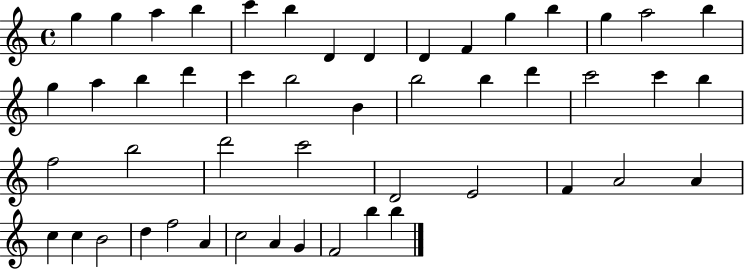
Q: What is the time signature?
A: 4/4